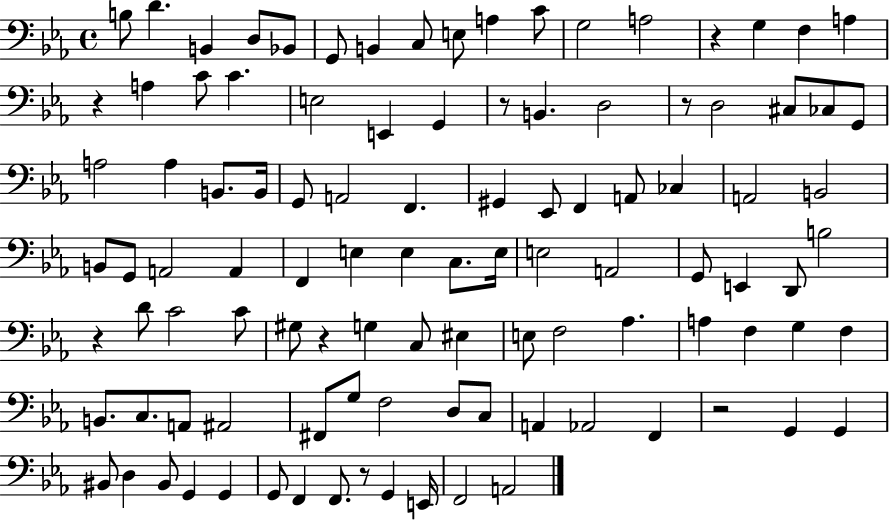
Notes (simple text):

B3/e D4/q. B2/q D3/e Bb2/e G2/e B2/q C3/e E3/e A3/q C4/e G3/h A3/h R/q G3/q F3/q A3/q R/q A3/q C4/e C4/q. E3/h E2/q G2/q R/e B2/q. D3/h R/e D3/h C#3/e Cb3/e G2/e A3/h A3/q B2/e. B2/s G2/e A2/h F2/q. G#2/q Eb2/e F2/q A2/e Cb3/q A2/h B2/h B2/e G2/e A2/h A2/q F2/q E3/q E3/q C3/e. E3/s E3/h A2/h G2/e E2/q D2/e B3/h R/q D4/e C4/h C4/e G#3/e R/q G3/q C3/e E#3/q E3/e F3/h Ab3/q. A3/q F3/q G3/q F3/q B2/e. C3/e. A2/e A#2/h F#2/e G3/e F3/h D3/e C3/e A2/q Ab2/h F2/q R/h G2/q G2/q B#2/e D3/q B#2/e G2/q G2/q G2/e F2/q F2/e. R/e G2/q E2/s F2/h A2/h